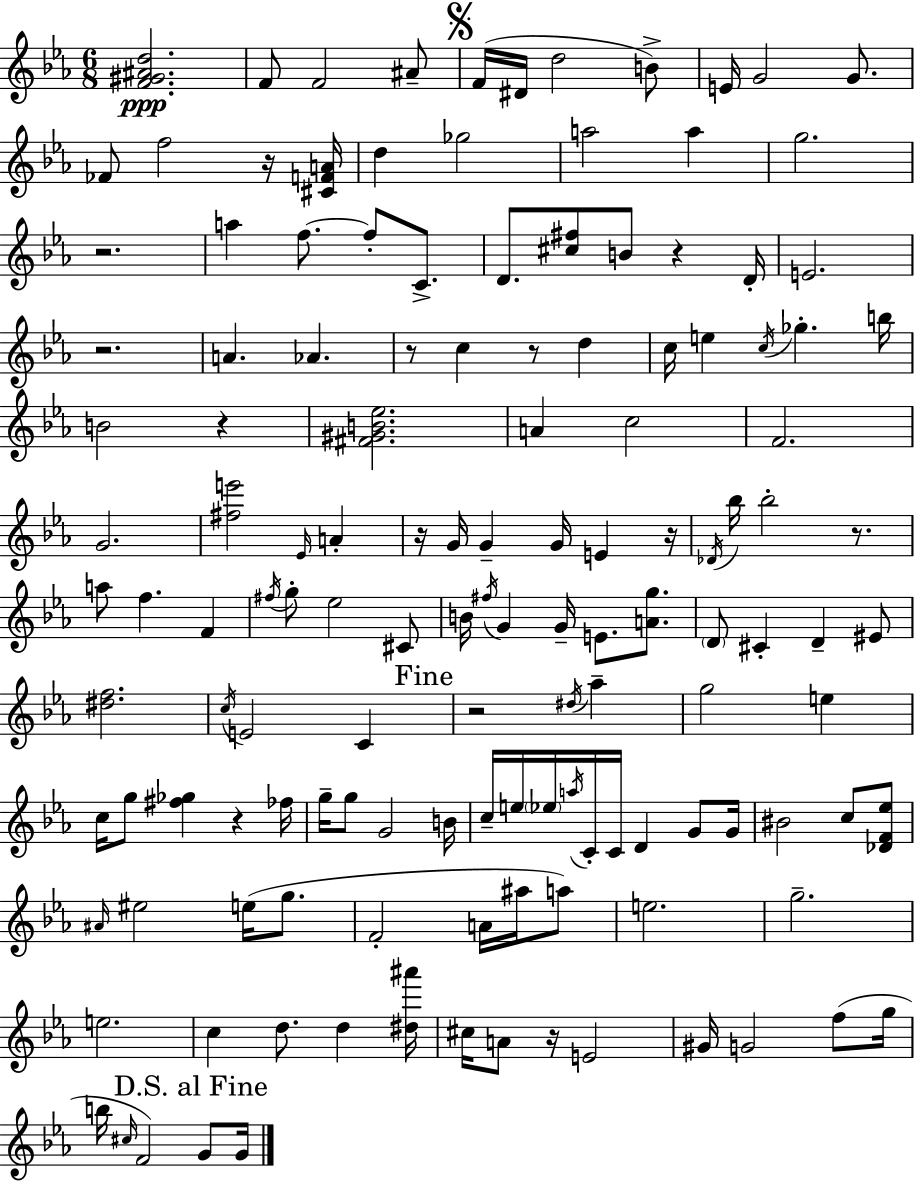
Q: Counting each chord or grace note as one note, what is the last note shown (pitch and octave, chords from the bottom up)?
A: G4